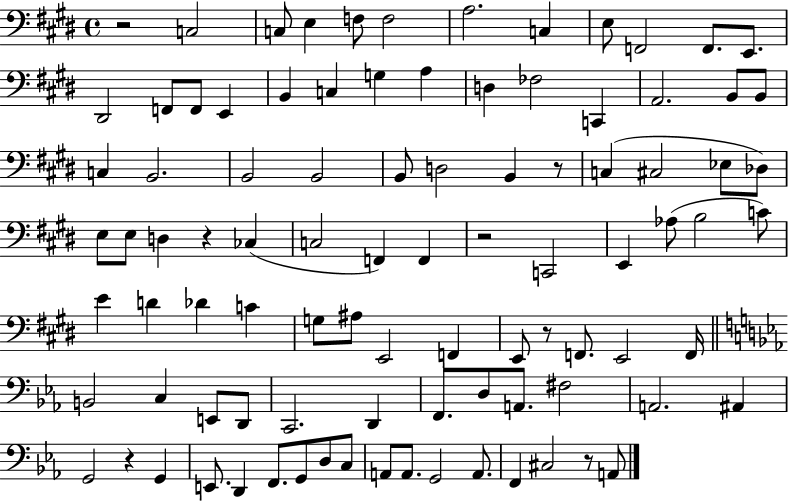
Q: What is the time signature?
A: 4/4